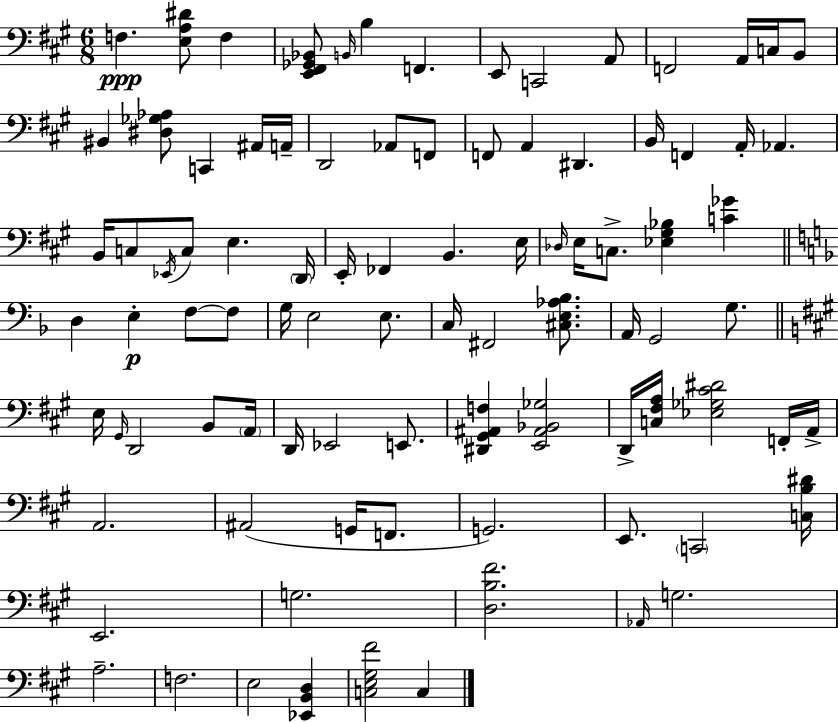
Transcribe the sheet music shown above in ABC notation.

X:1
T:
M:6/8
L:1/8
K:A clef=bass
!ppp!=F,3 [E,A,^D] =F,2 | [E,,F,,_G,,_B,,] {=B,,/2} =B,2 =F,,3 | E,, =C,,4 A,, | =F,,4 A,,/2 =C,/2 B,, |
^B,,2 [^D,_G,_A,] =C,,2 ^A,,/2 !tenuto!=A,,/2 | D,,4 _A,, =F,, | =F,, A,,2 ^D,,3 | B,,/2 =F,,2 .A,,/2 _A,,3 |
B,,/2 =C, {/_E,,/2} =C, =E,3 D,,/2 | .E,,/2 _F,,2 B,,3 E,/2 | {_D,/2} E,/2 !accent!=C,3/2 [_E,G,_B,]2 [=C_G]2 ||
K:F clef=bass
D,2 !p!.E,2 F,- F, | G,/2 E,4 E,3/2 | C,/2 ^F,,4 [^C,E,_A,B,]3/2 | A,,/2 G,,4 G,3/2 ||
K:A clef=bass
E,/2 {G,,/2} D,,4 B,, A,,/2 | D,,/2 _E,,4 =E,,3/2 | [^D,,G,,^A,,=F,]2 [E,,^A,,_B,,_G,]4 | !accent!D,,/2 [=C,F,A,]/2 [_E,_G,^C^D]4 .=F,,/2 !accent!A,,/2 |
A,,6 | (^A,,4 =G,,/2 =F,,3/2 | =G,,6) | E,,3/2 =C,,4 [=C,B,^D]/2 |
E,,6 | =G,6 | [D,B,F]6 | {_A,,/2} =G,6 |
!tenuto!A,6 | =F,6 | E,4 [_E,,B,,D,]2 | [=C,E,G,F]4 =C,2 |]